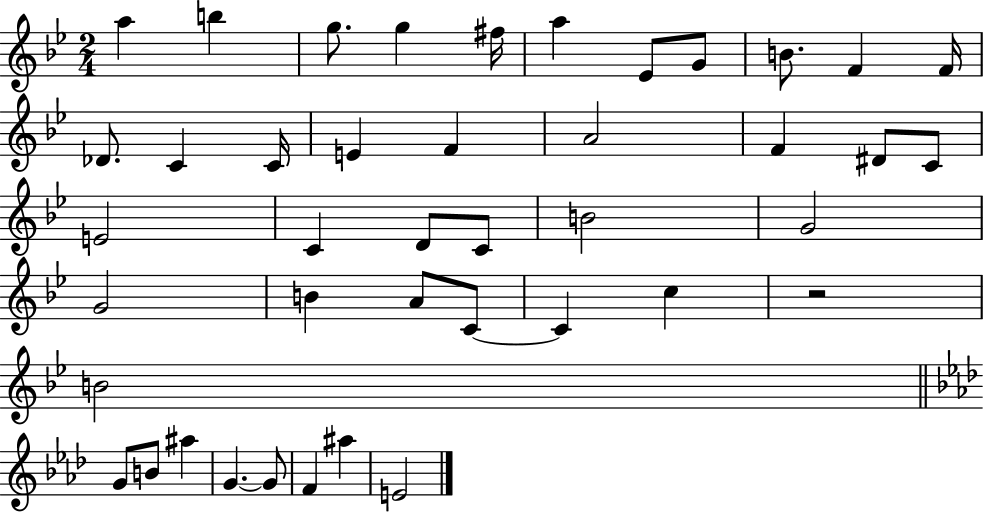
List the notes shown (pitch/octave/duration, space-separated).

A5/q B5/q G5/e. G5/q F#5/s A5/q Eb4/e G4/e B4/e. F4/q F4/s Db4/e. C4/q C4/s E4/q F4/q A4/h F4/q D#4/e C4/e E4/h C4/q D4/e C4/e B4/h G4/h G4/h B4/q A4/e C4/e C4/q C5/q R/h B4/h G4/e B4/e A#5/q G4/q. G4/e F4/q A#5/q E4/h